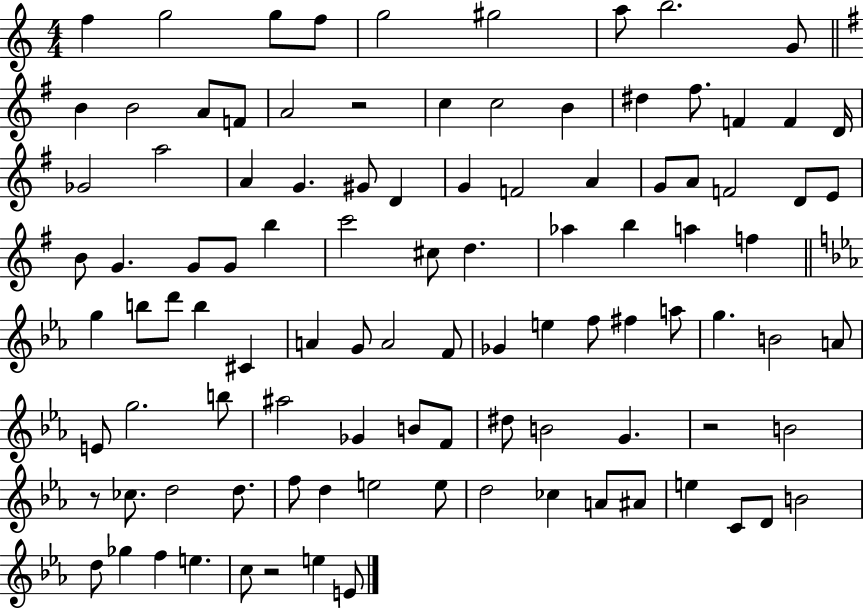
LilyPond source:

{
  \clef treble
  \numericTimeSignature
  \time 4/4
  \key c \major
  f''4 g''2 g''8 f''8 | g''2 gis''2 | a''8 b''2. g'8 | \bar "||" \break \key e \minor b'4 b'2 a'8 f'8 | a'2 r2 | c''4 c''2 b'4 | dis''4 fis''8. f'4 f'4 d'16 | \break ges'2 a''2 | a'4 g'4. gis'8 d'4 | g'4 f'2 a'4 | g'8 a'8 f'2 d'8 e'8 | \break b'8 g'4. g'8 g'8 b''4 | c'''2 cis''8 d''4. | aes''4 b''4 a''4 f''4 | \bar "||" \break \key c \minor g''4 b''8 d'''8 b''4 cis'4 | a'4 g'8 a'2 f'8 | ges'4 e''4 f''8 fis''4 a''8 | g''4. b'2 a'8 | \break e'8 g''2. b''8 | ais''2 ges'4 b'8 f'8 | dis''8 b'2 g'4. | r2 b'2 | \break r8 ces''8. d''2 d''8. | f''8 d''4 e''2 e''8 | d''2 ces''4 a'8 ais'8 | e''4 c'8 d'8 b'2 | \break d''8 ges''4 f''4 e''4. | c''8 r2 e''4 e'8 | \bar "|."
}